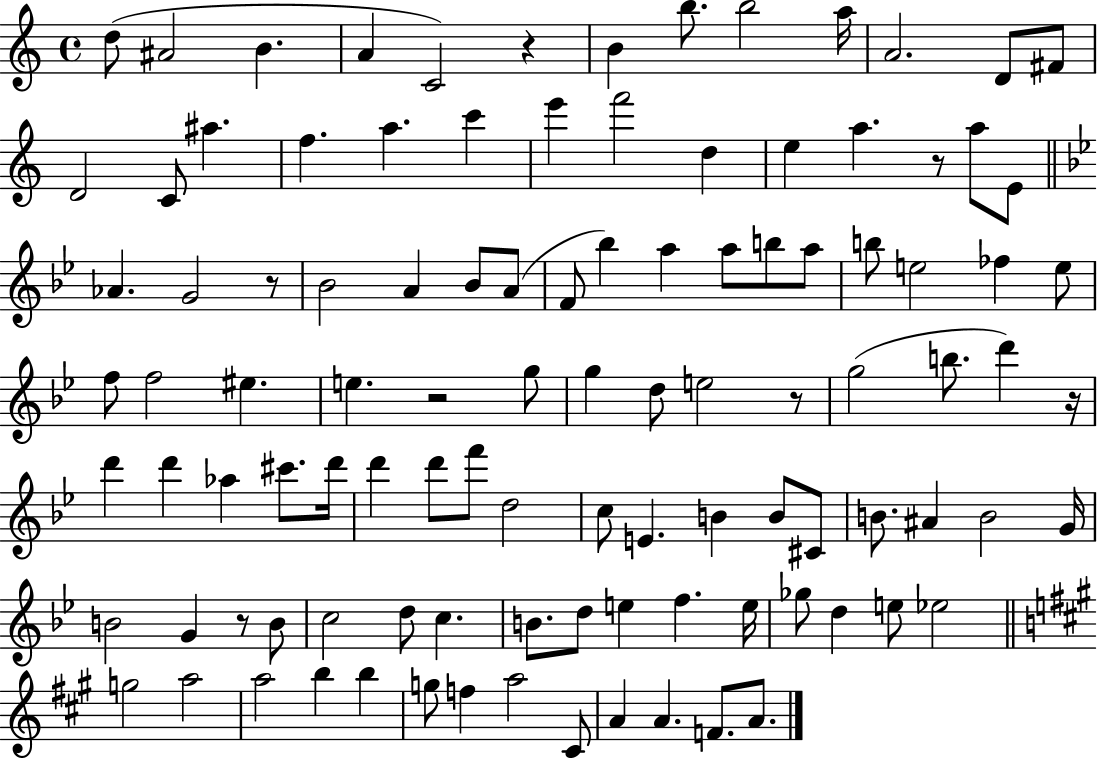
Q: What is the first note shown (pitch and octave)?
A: D5